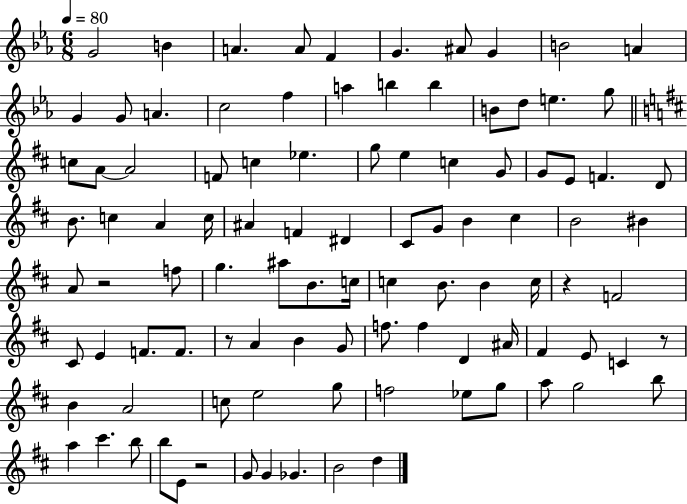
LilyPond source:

{
  \clef treble
  \numericTimeSignature
  \time 6/8
  \key ees \major
  \tempo 4 = 80
  g'2 b'4 | a'4. a'8 f'4 | g'4. ais'8 g'4 | b'2 a'4 | \break g'4 g'8 a'4. | c''2 f''4 | a''4 b''4 b''4 | b'8 d''8 e''4. g''8 | \break \bar "||" \break \key d \major c''8 a'8~ a'2 | f'8 c''4 ees''4. | g''8 e''4 c''4 g'8 | g'8 e'8 f'4. d'8 | \break b'8. c''4 a'4 c''16 | ais'4 f'4 dis'4 | cis'8 g'8 b'4 cis''4 | b'2 bis'4 | \break a'8 r2 f''8 | g''4. ais''8 b'8. c''16 | c''4 b'8. b'4 c''16 | r4 f'2 | \break cis'8 e'4 f'8. f'8. | r8 a'4 b'4 g'8 | f''8. f''4 d'4 ais'16 | fis'4 e'8 c'4 r8 | \break b'4 a'2 | c''8 e''2 g''8 | f''2 ees''8 g''8 | a''8 g''2 b''8 | \break a''4 cis'''4. b''8 | b''8 e'8 r2 | g'8 g'4 ges'4. | b'2 d''4 | \break \bar "|."
}